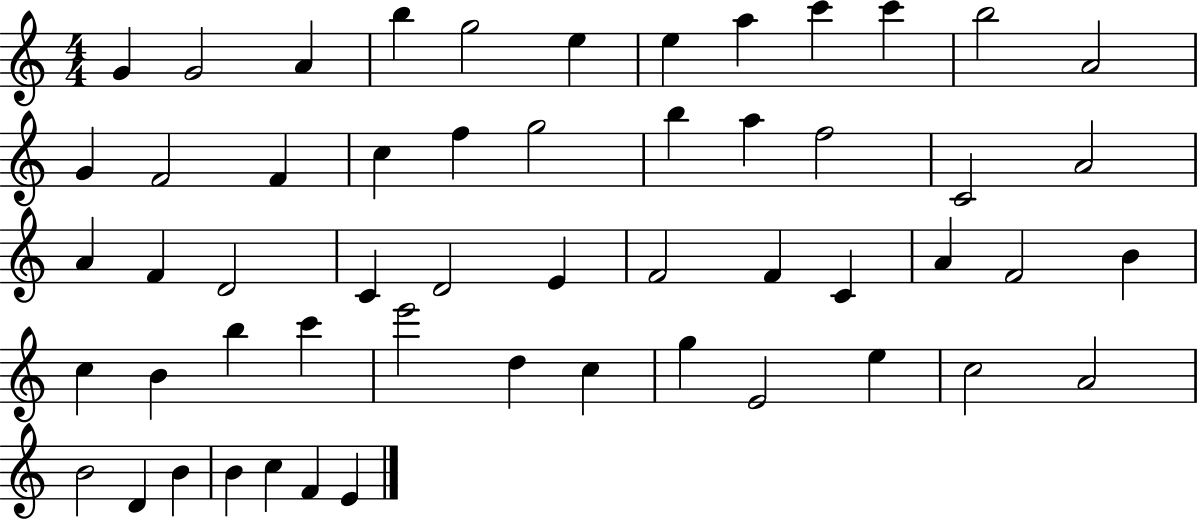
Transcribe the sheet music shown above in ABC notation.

X:1
T:
M:4/4
L:1/8
K:C
G2 G4 A2 | b2 g4 e2 | e2 a2 c'2 c'2 | b4 A4 |
G2 F4 F2 | c2 f2 g4 | b2 a2 f4 | C4 A4 |
A2 F2 D4 | C2 D4 E2 | F4 F2 C2 | A2 F4 B2 |
c2 B2 b2 c'2 | e'4 d2 c2 | g2 E4 e2 | c4 A4 |
B4 D2 B2 | B2 c2 F2 E2 |]